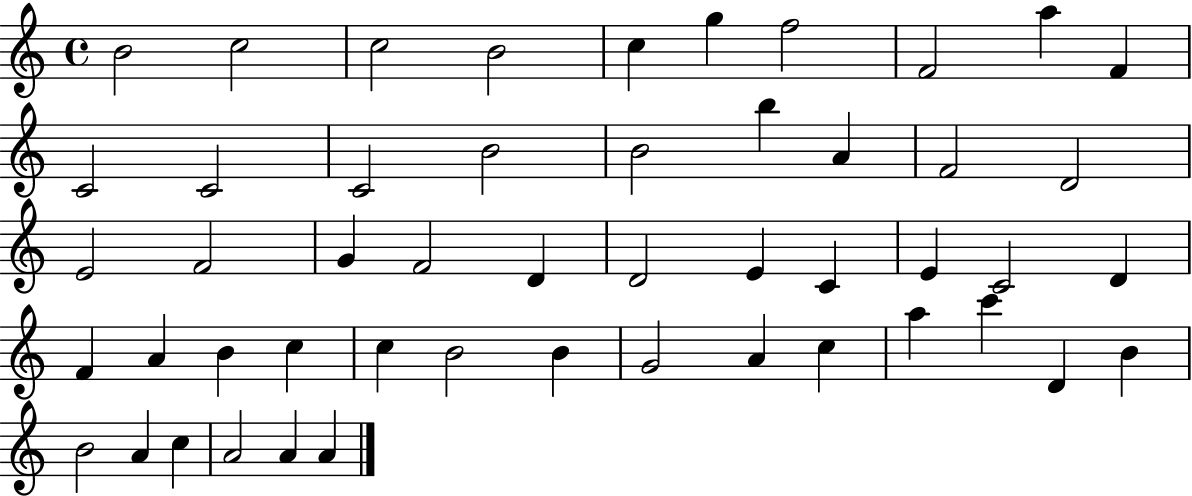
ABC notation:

X:1
T:
M:C
L:1/8
K:C
B4 c4 | c4 B4 | c2 g2 f4 | F4 a2 F2 |
C4 C4 | C4 B4 | B4 b2 A2 | F4 D4 |
E4 F4 | G2 F4 D2 | D4 E2 C2 | E2 C4 D2 |
F2 A2 B2 c2 | c2 B4 B2 | G4 A2 c2 | a2 c'2 D2 B2 |
B4 A2 c2 | A4 A2 A2 |]